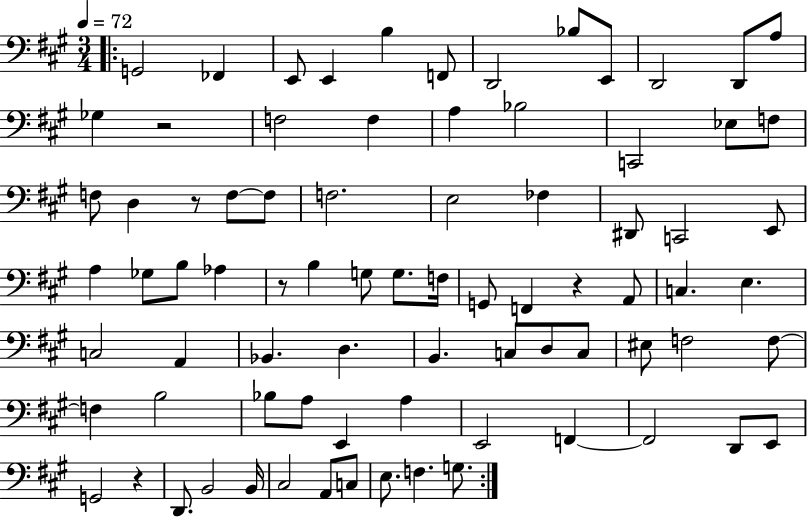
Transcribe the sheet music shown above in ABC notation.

X:1
T:
M:3/4
L:1/8
Q:1/4=72
K:A clef=bass
|: =G,,4 _F,,2 | E,, E,,2 B,2 =F,, | D,,4 _B, E,, | D,,4 D,, A, |
_G,2 z4 | =F,4 =F,2 | A,2 _B,4 | =C,,4 _E, =F, |
=F, D,2 z =F,- =F, | =F,6 | E,4 _F,2 | ^D,, =C,,4 E,, |
A,2 _G, B, _A,2 | z B,2 =G, =G,3/2 =F,/2 | =G,, =F,,2 z2 A,, | =C,3 E,3 |
=C,4 A,,2 | _B,,3 D,3 | B,,3 =C, D, =C, | ^E, =F,4 =F,- |
=F,2 B,4 | _B, A, E,,2 A,2 | E,,4 =F,,2- | =F,,4 D,, E,, |
=G,,4 z2 | D,,3/2 B,,4 B,,/2 | C,4 A,, =C, | E,3/2 =F,3 =G,3/2 :|